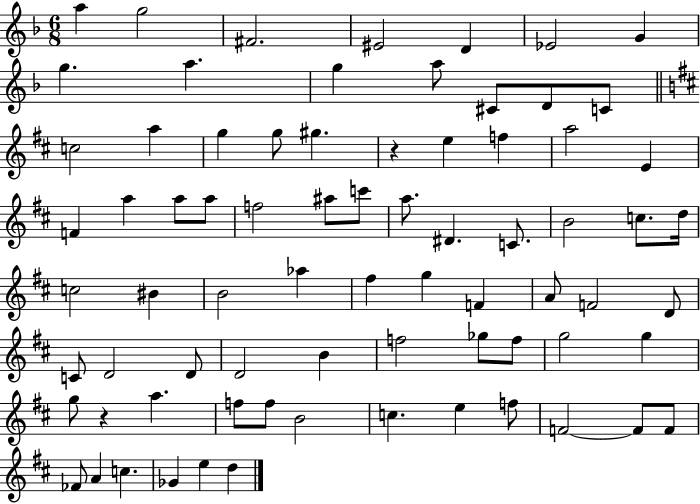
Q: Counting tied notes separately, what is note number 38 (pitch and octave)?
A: B#4